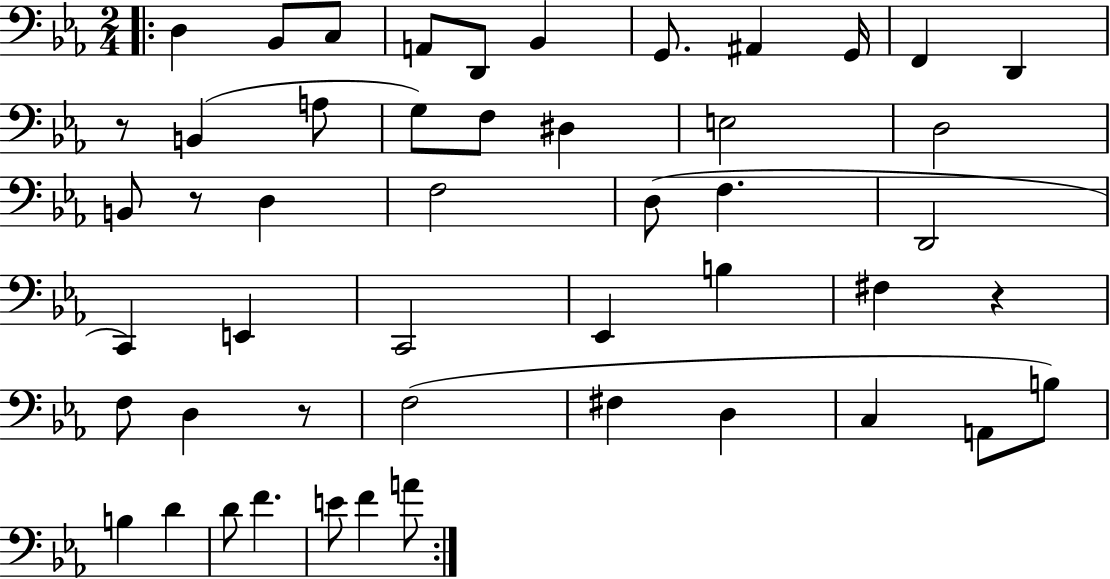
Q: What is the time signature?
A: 2/4